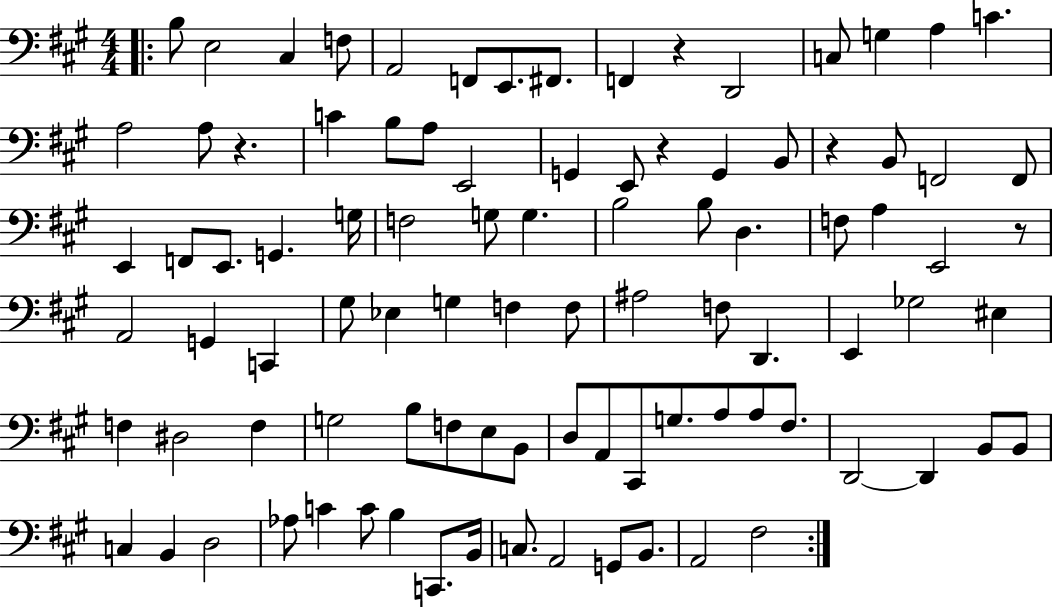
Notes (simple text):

B3/e E3/h C#3/q F3/e A2/h F2/e E2/e. F#2/e. F2/q R/q D2/h C3/e G3/q A3/q C4/q. A3/h A3/e R/q. C4/q B3/e A3/e E2/h G2/q E2/e R/q G2/q B2/e R/q B2/e F2/h F2/e E2/q F2/e E2/e. G2/q. G3/s F3/h G3/e G3/q. B3/h B3/e D3/q. F3/e A3/q E2/h R/e A2/h G2/q C2/q G#3/e Eb3/q G3/q F3/q F3/e A#3/h F3/e D2/q. E2/q Gb3/h E#3/q F3/q D#3/h F3/q G3/h B3/e F3/e E3/e B2/e D3/e A2/e C#2/e G3/e. A3/e A3/e F#3/e. D2/h D2/q B2/e B2/e C3/q B2/q D3/h Ab3/e C4/q C4/e B3/q C2/e. B2/s C3/e. A2/h G2/e B2/e. A2/h F#3/h